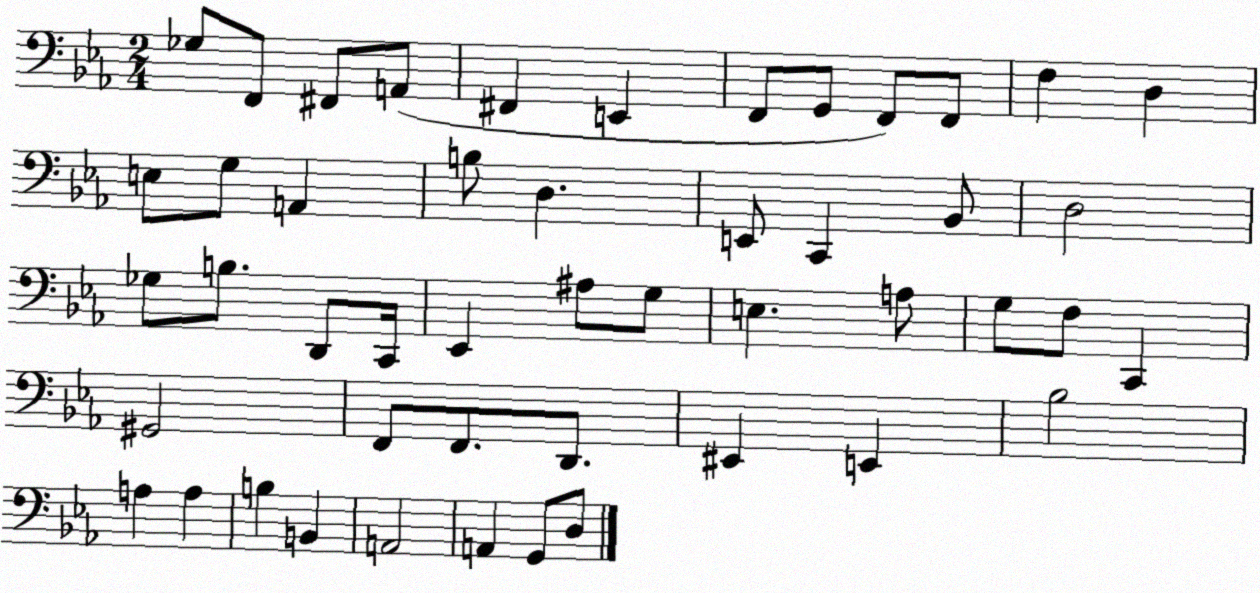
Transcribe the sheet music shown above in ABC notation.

X:1
T:
M:2/4
L:1/8
K:Eb clef=bass
_G, F,, ^F,, (=A,, | ^F,,2 =E,,2 | F,, G,, F,,) F,, | F,2 D,2 |
=E, G, =A,,2 | =B, D,3 | =E,, C,,2 B,, | D,4 |
_G, =B,3/2 D,, C,,/2 | E,,2 ^A, G, | =E,3 =A, | G, F, C,,2 |
^G,,4 | F,, F,,3/2 D,,3/2 | ^E,,2 =E,,2 | B,4 |
=A,2 =A,2 | =B,2 =B,,2 | =A,,4 | =A,,2 G,, D, |]